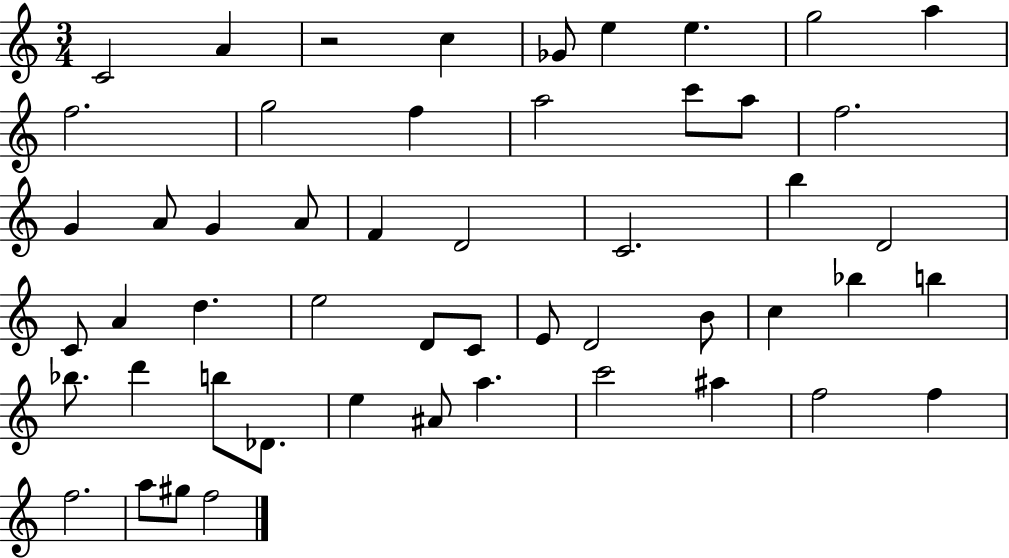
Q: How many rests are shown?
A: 1